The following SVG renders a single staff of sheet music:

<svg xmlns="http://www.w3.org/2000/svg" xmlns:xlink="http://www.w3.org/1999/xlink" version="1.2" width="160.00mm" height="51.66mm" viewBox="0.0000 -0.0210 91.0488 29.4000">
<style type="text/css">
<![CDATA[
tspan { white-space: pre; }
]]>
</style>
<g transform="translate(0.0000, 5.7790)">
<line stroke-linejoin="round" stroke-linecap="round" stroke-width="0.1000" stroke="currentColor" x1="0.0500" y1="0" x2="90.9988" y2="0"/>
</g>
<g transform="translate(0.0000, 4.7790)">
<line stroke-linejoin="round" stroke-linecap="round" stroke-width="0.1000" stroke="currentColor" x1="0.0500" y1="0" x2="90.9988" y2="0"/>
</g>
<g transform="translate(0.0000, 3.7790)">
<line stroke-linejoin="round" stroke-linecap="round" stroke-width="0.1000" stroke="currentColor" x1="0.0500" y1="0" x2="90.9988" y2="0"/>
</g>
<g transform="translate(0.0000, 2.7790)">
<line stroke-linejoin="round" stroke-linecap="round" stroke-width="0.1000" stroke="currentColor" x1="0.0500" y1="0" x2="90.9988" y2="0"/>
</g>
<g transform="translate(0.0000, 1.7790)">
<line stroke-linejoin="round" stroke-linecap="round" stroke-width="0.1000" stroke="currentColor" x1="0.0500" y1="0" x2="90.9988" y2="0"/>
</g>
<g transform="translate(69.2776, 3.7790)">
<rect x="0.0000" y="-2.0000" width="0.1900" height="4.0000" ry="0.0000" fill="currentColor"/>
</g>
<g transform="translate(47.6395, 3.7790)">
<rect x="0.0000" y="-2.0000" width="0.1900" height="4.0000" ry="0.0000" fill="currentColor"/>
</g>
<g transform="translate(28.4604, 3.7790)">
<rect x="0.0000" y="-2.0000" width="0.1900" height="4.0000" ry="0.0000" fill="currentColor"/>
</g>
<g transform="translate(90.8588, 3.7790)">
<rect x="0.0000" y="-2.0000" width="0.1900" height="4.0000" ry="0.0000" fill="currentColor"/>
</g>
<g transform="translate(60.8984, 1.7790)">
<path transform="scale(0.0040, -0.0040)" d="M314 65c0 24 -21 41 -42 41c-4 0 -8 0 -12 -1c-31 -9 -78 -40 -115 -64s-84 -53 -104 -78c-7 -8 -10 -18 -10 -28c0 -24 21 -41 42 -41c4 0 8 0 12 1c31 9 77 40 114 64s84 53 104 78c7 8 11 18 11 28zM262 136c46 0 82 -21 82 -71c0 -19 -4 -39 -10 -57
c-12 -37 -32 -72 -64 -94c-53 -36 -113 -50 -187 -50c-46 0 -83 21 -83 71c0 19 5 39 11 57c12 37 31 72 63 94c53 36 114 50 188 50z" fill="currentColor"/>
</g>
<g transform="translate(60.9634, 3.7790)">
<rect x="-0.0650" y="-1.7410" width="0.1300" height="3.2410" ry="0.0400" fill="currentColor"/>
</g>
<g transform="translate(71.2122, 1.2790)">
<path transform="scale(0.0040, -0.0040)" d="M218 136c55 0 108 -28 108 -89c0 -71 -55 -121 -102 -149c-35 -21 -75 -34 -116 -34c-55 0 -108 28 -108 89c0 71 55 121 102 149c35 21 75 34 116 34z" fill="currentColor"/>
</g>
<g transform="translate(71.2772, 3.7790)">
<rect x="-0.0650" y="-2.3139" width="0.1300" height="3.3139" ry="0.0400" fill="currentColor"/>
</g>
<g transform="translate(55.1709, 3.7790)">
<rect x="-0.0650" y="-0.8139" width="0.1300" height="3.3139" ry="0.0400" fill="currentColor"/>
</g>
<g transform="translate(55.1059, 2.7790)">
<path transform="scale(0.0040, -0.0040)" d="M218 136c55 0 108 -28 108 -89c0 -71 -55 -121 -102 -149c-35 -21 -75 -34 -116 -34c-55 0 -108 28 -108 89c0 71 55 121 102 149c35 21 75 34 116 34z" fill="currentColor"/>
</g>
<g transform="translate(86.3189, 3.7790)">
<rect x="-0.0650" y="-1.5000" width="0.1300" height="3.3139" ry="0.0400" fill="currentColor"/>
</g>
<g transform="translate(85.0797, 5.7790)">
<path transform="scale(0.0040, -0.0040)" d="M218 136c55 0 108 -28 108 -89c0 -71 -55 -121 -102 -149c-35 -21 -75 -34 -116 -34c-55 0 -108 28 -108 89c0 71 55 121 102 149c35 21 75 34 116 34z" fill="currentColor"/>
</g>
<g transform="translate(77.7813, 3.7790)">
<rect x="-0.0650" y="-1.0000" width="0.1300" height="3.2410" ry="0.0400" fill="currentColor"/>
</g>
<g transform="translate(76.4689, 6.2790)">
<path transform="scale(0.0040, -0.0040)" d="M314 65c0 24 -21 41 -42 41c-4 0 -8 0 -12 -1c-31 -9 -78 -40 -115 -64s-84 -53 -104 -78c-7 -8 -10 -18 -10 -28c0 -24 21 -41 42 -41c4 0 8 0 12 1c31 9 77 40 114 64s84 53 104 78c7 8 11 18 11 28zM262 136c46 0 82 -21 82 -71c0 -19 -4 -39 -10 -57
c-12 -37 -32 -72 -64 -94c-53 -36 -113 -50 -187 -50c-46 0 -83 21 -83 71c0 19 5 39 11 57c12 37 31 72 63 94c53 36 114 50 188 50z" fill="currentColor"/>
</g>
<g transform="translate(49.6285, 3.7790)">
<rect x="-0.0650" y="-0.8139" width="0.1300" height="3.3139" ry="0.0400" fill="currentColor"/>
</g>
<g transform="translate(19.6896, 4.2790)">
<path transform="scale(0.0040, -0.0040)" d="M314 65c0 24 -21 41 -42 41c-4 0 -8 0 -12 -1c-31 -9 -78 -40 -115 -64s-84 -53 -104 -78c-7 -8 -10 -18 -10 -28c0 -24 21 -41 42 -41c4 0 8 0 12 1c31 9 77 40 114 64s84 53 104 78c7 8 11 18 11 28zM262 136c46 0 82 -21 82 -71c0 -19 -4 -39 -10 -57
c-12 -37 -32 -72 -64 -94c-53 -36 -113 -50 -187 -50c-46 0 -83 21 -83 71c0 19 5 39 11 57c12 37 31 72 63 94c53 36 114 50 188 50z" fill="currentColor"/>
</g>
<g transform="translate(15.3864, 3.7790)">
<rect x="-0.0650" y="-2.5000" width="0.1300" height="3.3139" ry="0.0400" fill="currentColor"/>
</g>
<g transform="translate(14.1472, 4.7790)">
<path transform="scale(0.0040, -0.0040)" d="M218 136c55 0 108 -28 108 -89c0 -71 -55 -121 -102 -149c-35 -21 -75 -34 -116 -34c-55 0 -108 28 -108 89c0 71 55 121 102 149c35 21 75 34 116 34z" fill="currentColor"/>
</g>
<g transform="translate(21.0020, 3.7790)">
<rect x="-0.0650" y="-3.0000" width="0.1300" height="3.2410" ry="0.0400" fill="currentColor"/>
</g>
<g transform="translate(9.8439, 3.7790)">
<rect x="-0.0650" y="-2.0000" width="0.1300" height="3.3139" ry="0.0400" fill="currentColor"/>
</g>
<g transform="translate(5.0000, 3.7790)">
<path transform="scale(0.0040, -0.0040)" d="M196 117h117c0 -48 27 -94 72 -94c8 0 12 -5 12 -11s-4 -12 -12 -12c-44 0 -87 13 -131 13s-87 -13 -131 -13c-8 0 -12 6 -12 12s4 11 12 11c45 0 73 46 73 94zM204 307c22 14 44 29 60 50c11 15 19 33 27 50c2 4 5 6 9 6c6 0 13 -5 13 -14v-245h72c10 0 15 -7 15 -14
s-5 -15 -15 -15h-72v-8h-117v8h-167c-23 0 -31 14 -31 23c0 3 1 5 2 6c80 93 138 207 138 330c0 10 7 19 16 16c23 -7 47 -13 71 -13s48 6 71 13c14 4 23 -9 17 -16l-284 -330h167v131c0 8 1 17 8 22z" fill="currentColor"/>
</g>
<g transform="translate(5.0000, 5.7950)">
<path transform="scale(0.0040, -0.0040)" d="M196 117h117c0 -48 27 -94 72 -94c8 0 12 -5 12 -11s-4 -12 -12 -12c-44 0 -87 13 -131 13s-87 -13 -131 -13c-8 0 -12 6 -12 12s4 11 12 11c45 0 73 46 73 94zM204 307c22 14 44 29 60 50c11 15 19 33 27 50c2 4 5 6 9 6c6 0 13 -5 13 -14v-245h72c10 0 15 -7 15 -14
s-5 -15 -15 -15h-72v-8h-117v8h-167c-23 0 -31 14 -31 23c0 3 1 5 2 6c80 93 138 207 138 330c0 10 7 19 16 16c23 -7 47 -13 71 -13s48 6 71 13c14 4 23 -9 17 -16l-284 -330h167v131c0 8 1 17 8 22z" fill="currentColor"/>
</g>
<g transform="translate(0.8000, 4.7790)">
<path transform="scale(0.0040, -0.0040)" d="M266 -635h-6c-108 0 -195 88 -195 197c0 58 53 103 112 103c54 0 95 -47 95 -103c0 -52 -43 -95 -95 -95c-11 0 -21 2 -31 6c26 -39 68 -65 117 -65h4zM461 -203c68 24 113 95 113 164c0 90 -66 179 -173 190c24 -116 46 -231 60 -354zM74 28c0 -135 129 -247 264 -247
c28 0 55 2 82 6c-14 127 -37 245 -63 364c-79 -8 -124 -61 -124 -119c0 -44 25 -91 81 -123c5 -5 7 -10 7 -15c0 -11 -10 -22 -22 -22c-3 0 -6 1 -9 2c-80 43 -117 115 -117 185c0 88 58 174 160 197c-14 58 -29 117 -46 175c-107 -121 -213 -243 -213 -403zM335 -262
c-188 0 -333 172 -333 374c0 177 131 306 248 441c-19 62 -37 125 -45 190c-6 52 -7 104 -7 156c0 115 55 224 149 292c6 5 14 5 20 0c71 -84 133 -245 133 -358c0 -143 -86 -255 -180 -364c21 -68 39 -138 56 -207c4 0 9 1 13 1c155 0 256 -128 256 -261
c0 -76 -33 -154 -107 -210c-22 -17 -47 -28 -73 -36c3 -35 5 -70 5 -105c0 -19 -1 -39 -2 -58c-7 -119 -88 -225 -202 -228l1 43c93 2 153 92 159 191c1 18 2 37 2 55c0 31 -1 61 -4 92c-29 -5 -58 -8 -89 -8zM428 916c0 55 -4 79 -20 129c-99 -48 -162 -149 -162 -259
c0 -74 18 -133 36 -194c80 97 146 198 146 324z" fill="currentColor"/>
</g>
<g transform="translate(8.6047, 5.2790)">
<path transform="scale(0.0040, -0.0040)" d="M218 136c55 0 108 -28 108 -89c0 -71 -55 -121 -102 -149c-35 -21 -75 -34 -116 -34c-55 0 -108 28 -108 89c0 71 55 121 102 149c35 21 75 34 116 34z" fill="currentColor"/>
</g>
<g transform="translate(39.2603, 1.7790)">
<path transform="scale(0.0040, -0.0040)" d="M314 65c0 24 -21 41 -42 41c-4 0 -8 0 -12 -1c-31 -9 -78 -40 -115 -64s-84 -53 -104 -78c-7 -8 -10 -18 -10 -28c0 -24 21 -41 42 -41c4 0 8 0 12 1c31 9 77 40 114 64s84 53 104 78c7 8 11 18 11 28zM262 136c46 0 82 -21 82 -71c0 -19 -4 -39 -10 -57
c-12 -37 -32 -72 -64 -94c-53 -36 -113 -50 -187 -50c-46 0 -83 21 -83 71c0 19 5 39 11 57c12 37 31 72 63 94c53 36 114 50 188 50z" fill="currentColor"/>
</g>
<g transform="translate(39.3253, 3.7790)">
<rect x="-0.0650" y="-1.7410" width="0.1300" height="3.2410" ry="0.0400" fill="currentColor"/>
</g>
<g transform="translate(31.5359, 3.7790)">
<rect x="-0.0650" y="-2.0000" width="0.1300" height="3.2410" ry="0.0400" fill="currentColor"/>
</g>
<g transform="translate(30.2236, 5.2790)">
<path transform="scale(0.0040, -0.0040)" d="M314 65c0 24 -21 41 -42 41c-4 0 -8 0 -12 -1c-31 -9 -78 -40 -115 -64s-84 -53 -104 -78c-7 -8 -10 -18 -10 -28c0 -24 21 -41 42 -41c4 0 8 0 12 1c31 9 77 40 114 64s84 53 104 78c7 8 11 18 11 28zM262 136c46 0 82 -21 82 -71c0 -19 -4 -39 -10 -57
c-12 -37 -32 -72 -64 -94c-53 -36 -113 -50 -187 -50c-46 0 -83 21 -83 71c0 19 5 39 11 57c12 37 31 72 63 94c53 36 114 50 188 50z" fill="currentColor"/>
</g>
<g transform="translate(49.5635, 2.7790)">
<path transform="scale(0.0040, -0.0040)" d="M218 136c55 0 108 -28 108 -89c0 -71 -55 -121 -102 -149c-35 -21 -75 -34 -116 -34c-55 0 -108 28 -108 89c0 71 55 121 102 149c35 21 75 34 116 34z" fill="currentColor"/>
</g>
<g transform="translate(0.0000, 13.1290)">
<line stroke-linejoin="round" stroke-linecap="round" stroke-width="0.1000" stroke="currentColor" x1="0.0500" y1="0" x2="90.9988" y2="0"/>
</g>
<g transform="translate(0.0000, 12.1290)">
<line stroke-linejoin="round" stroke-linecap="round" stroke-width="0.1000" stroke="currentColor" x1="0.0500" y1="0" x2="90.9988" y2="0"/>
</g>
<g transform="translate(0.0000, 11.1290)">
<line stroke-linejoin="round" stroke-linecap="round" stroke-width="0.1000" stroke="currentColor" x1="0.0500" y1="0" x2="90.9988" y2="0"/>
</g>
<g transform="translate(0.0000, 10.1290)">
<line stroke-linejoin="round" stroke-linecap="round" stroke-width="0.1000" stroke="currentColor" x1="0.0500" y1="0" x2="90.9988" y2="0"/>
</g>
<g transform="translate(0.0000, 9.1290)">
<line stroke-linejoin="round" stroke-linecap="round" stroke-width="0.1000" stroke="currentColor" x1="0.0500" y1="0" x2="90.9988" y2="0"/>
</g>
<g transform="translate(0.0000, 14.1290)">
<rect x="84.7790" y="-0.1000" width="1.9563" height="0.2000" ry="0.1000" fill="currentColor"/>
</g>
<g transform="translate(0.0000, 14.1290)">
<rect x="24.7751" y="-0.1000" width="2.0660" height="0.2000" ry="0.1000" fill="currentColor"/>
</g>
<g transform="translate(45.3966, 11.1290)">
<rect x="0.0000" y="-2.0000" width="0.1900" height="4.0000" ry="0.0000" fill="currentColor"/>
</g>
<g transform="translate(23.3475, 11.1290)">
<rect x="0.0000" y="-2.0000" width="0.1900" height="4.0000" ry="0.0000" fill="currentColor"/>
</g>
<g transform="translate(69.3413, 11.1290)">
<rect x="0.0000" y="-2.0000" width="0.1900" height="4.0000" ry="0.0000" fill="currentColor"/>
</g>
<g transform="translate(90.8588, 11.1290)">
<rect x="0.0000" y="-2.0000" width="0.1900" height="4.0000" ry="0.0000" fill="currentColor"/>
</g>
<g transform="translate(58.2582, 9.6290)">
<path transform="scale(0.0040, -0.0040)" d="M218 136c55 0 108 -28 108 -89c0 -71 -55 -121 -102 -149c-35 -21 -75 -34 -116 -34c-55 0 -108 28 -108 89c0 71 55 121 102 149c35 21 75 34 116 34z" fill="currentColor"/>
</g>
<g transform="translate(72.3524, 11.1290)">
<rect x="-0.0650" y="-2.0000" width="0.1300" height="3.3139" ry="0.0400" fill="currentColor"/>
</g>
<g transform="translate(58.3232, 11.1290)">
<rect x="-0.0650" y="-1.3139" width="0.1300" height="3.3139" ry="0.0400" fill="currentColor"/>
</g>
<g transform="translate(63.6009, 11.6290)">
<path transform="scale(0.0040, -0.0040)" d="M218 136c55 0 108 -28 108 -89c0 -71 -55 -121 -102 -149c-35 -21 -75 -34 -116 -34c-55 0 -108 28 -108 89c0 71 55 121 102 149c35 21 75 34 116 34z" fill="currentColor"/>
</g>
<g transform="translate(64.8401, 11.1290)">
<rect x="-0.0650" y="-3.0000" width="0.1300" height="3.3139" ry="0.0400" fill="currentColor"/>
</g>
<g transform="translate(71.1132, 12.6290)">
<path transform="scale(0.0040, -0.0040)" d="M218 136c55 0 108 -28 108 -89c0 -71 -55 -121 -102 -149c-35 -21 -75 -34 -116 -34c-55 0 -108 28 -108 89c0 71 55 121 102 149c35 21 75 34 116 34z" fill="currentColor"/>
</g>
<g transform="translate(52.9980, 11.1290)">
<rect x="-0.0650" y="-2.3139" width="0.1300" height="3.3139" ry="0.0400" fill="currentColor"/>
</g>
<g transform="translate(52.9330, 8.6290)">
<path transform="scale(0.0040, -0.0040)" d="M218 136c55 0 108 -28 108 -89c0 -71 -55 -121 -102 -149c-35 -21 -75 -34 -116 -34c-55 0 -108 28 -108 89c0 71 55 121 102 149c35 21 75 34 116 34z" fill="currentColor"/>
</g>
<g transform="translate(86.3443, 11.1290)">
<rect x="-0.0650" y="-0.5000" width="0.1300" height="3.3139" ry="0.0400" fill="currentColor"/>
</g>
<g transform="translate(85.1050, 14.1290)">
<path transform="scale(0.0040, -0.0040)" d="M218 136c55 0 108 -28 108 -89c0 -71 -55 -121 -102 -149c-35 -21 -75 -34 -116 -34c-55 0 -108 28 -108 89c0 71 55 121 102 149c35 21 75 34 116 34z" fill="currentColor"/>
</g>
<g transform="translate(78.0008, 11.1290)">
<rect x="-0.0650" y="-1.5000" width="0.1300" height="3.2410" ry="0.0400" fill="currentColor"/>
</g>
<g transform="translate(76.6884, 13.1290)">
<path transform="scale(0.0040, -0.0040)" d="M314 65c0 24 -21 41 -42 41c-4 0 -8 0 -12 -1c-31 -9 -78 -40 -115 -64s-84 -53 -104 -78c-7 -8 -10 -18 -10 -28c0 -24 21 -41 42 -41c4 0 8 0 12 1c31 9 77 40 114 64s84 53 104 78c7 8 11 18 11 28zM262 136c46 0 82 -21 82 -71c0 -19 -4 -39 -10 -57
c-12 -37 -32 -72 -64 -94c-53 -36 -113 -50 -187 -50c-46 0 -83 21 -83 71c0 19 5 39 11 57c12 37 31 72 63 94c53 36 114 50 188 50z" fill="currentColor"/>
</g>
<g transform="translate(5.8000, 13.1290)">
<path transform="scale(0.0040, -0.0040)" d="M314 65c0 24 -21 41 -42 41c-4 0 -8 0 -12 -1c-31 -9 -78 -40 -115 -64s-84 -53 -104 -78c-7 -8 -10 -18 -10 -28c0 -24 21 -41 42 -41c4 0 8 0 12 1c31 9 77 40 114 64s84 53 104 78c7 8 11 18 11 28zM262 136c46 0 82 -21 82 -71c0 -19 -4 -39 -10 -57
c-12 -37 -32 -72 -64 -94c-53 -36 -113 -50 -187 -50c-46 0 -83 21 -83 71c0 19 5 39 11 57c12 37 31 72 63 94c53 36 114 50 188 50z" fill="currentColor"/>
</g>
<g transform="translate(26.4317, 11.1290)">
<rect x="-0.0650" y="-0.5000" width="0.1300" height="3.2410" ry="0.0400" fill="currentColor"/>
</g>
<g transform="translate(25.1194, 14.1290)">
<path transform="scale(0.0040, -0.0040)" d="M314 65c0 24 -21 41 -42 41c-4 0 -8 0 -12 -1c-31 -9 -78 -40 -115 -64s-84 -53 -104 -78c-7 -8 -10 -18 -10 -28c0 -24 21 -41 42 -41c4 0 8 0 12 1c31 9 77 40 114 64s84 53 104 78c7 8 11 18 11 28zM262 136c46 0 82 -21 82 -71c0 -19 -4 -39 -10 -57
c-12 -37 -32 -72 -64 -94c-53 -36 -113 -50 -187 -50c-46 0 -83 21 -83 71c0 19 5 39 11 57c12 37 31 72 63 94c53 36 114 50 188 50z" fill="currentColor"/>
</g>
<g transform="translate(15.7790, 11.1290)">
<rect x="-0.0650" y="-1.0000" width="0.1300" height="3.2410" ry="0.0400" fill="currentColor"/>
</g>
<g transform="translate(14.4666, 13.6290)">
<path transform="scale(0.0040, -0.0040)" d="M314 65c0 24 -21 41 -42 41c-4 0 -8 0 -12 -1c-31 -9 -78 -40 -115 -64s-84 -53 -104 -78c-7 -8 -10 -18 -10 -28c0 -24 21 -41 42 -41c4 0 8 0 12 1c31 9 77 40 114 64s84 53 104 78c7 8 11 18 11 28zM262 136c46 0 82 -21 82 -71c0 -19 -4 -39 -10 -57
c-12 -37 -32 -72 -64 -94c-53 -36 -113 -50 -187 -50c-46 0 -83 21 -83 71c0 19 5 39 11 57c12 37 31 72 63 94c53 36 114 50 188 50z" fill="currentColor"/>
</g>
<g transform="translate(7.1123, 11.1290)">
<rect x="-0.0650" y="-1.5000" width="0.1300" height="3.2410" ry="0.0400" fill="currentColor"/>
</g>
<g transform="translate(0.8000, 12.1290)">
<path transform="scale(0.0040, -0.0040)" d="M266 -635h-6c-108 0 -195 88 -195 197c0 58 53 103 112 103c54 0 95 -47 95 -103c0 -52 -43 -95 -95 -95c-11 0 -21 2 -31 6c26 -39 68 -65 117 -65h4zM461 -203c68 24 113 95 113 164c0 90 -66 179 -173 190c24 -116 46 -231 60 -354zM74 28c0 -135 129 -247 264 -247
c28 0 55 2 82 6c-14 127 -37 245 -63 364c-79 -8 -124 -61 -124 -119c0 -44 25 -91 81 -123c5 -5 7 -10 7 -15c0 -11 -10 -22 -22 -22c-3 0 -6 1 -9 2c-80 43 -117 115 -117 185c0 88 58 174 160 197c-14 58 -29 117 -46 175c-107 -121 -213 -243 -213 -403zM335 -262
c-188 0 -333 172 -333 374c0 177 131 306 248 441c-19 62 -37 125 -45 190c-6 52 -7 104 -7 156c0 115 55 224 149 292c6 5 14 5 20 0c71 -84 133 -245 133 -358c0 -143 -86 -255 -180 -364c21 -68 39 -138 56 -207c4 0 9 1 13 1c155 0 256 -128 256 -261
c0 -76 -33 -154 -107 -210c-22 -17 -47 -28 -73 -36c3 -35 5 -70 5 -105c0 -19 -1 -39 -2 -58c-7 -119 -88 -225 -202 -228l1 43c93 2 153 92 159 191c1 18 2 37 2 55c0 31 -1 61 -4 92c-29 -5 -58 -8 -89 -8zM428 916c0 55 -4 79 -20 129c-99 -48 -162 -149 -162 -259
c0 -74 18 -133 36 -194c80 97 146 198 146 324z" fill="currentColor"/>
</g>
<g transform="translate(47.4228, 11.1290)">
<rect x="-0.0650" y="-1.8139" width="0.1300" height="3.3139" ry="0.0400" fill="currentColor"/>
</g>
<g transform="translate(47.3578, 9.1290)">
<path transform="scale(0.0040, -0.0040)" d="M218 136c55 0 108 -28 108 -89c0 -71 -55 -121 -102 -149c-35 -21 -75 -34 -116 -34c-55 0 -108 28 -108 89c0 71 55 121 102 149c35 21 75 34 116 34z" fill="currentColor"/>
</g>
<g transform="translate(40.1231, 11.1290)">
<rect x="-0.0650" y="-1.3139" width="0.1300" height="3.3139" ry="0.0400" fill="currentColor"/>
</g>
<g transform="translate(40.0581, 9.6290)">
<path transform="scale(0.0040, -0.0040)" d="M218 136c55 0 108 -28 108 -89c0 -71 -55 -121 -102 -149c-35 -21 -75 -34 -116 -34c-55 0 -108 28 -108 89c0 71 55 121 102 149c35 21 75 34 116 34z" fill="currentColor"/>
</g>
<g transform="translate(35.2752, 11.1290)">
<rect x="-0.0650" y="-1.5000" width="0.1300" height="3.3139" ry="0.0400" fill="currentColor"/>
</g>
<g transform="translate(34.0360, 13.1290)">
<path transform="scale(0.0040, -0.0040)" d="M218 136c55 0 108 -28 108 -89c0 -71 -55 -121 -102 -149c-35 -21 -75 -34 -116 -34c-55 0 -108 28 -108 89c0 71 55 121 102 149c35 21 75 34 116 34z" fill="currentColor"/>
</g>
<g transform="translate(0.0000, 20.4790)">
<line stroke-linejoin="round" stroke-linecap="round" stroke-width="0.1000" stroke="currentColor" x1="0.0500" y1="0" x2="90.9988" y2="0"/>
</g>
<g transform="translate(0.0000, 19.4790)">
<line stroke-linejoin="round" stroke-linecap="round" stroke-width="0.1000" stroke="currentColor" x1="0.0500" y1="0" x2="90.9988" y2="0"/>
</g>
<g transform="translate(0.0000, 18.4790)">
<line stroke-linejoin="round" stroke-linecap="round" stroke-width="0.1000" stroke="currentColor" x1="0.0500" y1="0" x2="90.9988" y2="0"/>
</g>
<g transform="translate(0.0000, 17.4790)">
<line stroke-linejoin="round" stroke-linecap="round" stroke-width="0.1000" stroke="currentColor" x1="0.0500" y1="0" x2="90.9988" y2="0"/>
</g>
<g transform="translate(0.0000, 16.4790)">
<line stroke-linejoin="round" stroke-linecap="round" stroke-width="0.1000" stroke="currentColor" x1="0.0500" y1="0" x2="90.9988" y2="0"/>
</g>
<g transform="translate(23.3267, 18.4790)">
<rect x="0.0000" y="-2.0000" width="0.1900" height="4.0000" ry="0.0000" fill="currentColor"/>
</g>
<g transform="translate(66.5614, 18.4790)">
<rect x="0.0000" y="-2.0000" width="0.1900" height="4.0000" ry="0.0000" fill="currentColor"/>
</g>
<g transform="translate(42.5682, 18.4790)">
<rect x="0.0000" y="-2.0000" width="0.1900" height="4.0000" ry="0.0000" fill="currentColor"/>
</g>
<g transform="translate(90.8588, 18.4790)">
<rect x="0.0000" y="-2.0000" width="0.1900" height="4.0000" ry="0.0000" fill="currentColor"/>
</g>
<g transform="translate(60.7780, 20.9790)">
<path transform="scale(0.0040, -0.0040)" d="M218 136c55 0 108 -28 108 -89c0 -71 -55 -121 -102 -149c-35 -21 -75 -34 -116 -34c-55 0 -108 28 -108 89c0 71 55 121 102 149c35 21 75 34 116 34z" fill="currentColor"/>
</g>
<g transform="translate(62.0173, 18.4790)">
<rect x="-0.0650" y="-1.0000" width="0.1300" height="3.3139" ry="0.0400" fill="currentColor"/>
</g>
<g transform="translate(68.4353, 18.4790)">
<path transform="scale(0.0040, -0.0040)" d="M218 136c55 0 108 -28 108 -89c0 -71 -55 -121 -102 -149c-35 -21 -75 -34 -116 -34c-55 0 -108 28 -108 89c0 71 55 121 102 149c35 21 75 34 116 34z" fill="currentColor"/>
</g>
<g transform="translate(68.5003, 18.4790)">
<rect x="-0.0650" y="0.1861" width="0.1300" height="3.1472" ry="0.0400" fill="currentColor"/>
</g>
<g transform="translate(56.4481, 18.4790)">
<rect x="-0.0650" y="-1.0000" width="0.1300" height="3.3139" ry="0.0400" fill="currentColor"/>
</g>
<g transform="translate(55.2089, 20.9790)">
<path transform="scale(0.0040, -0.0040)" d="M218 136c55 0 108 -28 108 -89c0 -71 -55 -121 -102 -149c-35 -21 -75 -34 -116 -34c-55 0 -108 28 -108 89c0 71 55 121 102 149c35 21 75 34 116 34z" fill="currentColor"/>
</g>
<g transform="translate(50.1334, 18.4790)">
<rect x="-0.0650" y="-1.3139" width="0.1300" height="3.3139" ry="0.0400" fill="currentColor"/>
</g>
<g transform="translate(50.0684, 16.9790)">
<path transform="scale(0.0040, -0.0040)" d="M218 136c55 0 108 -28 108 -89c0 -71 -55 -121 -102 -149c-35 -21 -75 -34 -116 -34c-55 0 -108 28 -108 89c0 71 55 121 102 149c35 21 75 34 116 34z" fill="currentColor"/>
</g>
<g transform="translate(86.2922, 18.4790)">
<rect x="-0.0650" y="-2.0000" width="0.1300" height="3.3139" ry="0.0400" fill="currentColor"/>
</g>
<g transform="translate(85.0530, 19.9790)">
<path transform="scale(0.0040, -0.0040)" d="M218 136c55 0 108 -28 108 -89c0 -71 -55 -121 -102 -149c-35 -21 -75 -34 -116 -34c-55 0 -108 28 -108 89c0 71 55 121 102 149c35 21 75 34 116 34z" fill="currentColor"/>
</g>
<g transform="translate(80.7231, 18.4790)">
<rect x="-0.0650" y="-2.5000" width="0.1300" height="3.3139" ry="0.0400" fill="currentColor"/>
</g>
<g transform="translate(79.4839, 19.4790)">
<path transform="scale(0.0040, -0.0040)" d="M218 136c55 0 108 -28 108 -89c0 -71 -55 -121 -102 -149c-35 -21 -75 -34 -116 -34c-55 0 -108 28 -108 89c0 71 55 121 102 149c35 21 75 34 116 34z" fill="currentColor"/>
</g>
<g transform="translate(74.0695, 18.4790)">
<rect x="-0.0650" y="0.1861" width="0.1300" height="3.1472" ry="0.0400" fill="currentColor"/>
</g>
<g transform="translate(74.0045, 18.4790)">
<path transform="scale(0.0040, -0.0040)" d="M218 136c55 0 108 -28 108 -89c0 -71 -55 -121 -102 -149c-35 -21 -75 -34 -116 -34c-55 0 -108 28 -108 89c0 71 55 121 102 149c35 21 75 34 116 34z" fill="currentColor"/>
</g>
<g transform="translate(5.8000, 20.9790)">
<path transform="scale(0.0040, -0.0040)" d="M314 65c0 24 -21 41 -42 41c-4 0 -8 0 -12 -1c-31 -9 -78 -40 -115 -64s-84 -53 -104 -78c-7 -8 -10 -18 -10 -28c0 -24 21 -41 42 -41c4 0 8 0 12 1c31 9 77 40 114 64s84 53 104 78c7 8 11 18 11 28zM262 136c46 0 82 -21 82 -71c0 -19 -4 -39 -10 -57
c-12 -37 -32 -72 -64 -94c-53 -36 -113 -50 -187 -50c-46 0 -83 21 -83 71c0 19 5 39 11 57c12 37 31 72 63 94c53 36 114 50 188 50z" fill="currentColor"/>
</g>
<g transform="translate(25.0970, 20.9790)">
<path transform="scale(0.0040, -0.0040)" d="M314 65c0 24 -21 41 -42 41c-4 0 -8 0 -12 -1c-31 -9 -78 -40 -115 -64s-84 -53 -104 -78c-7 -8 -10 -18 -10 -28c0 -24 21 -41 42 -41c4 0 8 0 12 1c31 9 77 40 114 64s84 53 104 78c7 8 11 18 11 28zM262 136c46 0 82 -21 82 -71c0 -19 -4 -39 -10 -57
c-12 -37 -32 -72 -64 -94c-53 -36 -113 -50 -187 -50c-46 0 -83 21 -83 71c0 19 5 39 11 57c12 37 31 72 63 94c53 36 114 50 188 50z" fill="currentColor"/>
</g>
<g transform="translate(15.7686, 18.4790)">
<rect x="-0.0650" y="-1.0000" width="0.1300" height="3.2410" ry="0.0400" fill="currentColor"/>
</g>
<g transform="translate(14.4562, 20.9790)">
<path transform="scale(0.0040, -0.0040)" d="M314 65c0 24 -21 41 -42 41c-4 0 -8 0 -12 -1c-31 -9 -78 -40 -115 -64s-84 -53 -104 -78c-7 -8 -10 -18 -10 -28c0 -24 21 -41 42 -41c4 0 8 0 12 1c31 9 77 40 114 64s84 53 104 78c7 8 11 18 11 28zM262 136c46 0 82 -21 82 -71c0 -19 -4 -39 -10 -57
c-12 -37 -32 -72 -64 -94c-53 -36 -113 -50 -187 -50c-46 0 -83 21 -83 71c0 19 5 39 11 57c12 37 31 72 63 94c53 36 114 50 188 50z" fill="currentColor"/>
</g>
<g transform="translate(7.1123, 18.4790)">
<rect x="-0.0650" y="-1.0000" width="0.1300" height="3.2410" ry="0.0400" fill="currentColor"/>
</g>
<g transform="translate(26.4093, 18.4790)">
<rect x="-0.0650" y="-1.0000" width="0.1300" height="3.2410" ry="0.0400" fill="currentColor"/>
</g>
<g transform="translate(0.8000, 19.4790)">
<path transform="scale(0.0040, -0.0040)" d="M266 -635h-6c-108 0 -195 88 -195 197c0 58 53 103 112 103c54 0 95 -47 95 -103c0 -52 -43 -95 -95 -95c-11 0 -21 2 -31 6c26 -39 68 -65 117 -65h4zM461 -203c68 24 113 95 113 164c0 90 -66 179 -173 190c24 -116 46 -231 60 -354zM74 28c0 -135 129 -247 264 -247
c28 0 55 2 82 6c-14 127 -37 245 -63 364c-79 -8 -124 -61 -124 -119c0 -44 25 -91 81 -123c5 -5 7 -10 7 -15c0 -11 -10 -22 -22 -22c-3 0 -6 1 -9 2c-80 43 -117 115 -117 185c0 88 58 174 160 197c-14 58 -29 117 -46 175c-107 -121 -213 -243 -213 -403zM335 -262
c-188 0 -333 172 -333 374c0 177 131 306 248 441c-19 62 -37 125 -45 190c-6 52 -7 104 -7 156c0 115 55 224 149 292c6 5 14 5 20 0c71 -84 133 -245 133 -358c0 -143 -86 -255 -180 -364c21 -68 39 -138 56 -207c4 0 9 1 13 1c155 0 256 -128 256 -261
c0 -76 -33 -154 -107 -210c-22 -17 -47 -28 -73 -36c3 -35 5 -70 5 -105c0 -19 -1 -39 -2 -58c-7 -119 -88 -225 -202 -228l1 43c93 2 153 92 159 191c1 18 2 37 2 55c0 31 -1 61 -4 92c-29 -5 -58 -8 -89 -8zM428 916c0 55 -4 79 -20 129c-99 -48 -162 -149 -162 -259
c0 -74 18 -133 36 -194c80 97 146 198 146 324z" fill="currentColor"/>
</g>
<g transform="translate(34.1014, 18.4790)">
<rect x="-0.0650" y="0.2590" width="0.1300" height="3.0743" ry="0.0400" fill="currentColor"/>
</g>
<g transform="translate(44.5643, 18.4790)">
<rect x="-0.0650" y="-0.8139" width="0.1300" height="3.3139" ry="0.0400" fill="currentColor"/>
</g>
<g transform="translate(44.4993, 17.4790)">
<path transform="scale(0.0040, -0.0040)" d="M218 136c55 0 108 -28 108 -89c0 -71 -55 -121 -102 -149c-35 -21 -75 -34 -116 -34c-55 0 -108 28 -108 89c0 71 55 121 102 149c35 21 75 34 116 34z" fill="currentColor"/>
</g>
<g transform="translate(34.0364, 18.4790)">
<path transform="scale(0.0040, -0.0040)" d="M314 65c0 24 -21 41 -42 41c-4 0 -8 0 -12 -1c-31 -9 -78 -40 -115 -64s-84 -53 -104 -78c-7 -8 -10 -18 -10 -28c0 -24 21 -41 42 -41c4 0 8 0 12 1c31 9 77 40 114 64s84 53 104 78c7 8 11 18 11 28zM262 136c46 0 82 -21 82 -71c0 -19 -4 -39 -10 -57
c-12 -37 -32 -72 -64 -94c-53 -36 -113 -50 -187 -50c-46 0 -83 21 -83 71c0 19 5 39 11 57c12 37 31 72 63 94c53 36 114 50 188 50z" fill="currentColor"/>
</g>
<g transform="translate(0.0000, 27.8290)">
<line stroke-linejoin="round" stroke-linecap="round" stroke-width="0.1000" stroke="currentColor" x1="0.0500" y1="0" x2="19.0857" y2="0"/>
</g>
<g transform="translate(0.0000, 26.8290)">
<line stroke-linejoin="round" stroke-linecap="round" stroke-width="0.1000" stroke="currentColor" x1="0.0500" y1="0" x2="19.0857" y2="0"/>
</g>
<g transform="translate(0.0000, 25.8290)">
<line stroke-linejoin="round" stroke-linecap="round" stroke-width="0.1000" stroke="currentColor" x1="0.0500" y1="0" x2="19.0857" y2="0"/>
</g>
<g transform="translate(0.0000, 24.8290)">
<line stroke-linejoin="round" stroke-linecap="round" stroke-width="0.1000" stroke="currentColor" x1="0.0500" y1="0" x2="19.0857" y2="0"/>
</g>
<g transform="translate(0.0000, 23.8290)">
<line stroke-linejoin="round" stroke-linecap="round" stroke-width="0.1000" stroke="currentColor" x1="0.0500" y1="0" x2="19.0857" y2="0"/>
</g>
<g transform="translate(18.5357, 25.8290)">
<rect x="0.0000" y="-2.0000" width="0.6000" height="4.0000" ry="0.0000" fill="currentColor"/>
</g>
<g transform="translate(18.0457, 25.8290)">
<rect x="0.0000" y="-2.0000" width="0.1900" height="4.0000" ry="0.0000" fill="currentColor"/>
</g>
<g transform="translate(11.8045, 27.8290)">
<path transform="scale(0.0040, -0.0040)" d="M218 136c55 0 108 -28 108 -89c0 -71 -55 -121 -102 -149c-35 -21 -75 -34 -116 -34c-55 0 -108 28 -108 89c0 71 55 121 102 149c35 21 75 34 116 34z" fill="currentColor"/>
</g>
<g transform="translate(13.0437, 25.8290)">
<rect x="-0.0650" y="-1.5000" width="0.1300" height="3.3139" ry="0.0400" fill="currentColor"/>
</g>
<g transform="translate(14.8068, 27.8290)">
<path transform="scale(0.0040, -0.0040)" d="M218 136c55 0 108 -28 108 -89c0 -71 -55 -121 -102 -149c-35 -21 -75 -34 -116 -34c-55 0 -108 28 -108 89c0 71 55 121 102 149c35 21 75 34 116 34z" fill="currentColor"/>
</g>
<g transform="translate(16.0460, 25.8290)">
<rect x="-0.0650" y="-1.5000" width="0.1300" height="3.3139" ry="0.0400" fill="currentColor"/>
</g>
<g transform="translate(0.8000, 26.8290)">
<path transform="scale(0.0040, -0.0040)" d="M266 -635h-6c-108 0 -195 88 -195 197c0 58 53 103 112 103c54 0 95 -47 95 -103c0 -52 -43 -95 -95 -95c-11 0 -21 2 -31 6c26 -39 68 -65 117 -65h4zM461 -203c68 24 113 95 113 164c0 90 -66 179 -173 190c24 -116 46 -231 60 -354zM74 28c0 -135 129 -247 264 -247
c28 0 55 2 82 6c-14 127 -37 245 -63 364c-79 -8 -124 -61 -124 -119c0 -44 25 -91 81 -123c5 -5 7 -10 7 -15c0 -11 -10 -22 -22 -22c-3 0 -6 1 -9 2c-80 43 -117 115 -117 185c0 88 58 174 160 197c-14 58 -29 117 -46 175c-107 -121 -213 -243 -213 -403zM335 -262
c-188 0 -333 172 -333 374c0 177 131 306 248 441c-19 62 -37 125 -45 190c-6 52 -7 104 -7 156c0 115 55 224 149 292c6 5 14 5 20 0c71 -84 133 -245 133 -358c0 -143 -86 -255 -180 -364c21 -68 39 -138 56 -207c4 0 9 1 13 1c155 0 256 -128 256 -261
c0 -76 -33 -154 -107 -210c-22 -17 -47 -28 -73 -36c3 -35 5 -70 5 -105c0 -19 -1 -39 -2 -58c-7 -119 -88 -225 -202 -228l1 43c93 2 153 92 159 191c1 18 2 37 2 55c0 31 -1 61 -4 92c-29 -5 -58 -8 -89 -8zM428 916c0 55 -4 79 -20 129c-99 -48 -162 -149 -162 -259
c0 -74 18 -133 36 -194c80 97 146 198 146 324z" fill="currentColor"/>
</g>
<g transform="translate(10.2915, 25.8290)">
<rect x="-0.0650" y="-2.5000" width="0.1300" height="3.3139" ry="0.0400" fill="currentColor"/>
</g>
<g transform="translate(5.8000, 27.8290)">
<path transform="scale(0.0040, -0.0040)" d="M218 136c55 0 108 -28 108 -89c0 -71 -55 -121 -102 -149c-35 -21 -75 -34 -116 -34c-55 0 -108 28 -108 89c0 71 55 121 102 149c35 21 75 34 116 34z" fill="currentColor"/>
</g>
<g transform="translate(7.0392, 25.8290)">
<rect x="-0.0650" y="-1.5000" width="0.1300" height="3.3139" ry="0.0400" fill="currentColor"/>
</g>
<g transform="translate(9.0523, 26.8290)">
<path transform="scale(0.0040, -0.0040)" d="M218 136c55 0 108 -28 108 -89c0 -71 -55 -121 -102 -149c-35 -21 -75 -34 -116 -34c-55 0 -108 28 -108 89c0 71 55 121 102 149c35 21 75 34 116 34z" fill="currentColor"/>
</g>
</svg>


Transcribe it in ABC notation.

X:1
T:
M:4/4
L:1/8
K:C
F2 G2 A4 | F4 f4 | d2 d2 f4 | g2 D4 E2 |
E4 D4 | C4 E2 e2 | f2 g2 e2 A2 | F2 E4 C2 |
D4 D4 | D4 B4 | d2 e2 D2 D2 | B2 B2 G2 F2 |
E2 G2 E2 E2 |]